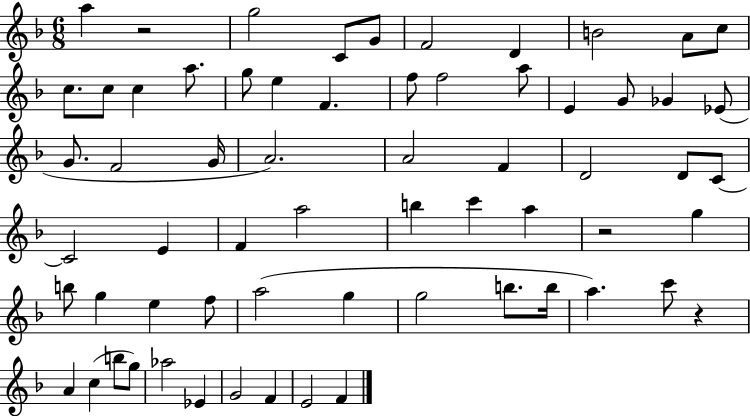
X:1
T:
M:6/8
L:1/8
K:F
a2 z4 | g4 C G | F4 D2 | =B4 A c |
c3/2 c c2 a3/2 | g e2 F3 | f f4 a | E2 G _G2 (_E |
G3/2 F4 G/2 | A6) | A4 F2 | D4 D C- |
C4 E2 | F2 a4 | =b2 c'2 a2 | z4 g2 |
=b g2 e2 f | (a4 g2 | g4 =b3/2 =b/2 | a3) c' z2 |
A2 (c2 =b g) | _a4 _E2 | G4 F2 | E4 F2 |]